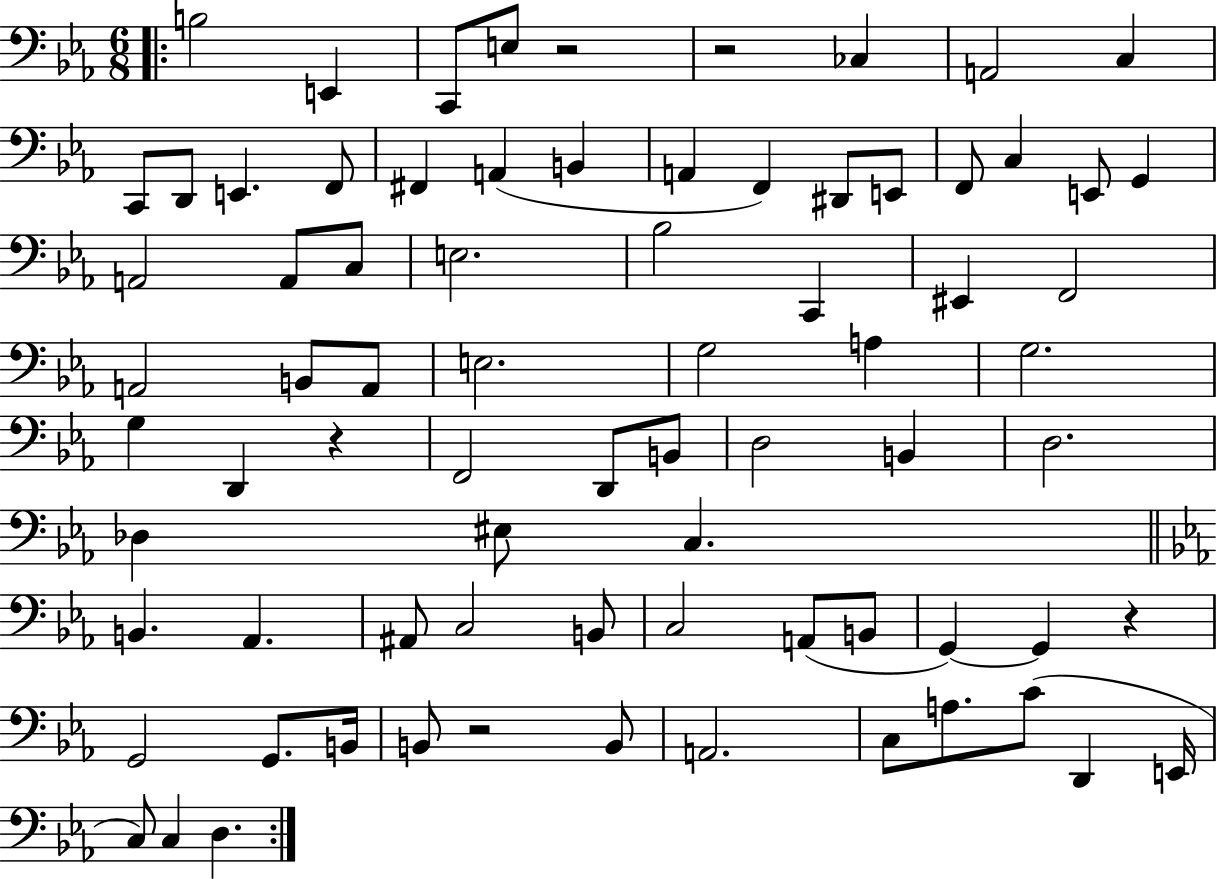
B3/h E2/q C2/e E3/e R/h R/h Cb3/q A2/h C3/q C2/e D2/e E2/q. F2/e F#2/q A2/q B2/q A2/q F2/q D#2/e E2/e F2/e C3/q E2/e G2/q A2/h A2/e C3/e E3/h. Bb3/h C2/q E#2/q F2/h A2/h B2/e A2/e E3/h. G3/h A3/q G3/h. G3/q D2/q R/q F2/h D2/e B2/e D3/h B2/q D3/h. Db3/q E#3/e C3/q. B2/q. Ab2/q. A#2/e C3/h B2/e C3/h A2/e B2/e G2/q G2/q R/q G2/h G2/e. B2/s B2/e R/h B2/e A2/h. C3/e A3/e. C4/e D2/q E2/s C3/e C3/q D3/q.